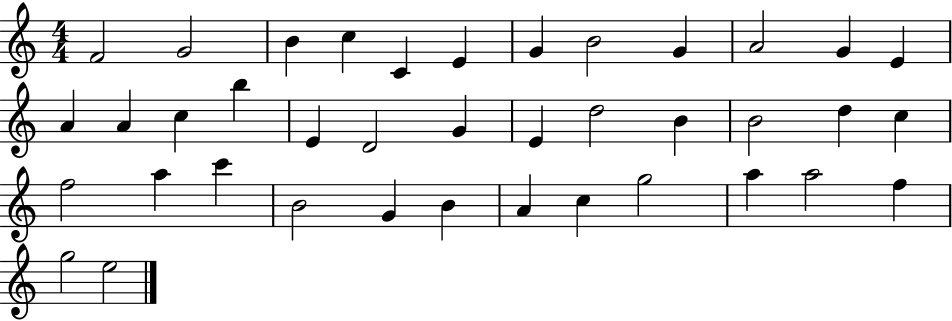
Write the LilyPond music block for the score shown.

{
  \clef treble
  \numericTimeSignature
  \time 4/4
  \key c \major
  f'2 g'2 | b'4 c''4 c'4 e'4 | g'4 b'2 g'4 | a'2 g'4 e'4 | \break a'4 a'4 c''4 b''4 | e'4 d'2 g'4 | e'4 d''2 b'4 | b'2 d''4 c''4 | \break f''2 a''4 c'''4 | b'2 g'4 b'4 | a'4 c''4 g''2 | a''4 a''2 f''4 | \break g''2 e''2 | \bar "|."
}